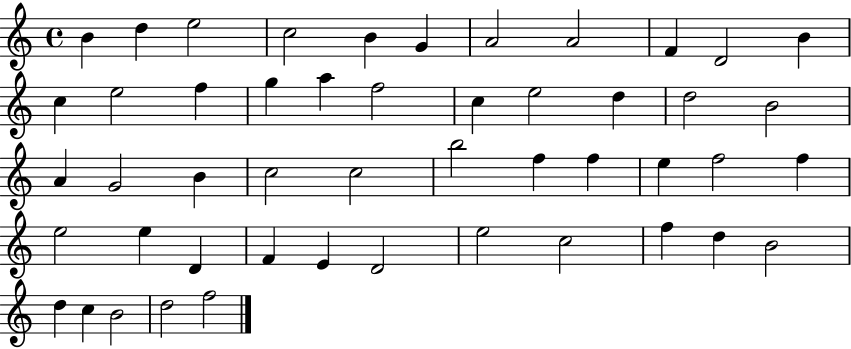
{
  \clef treble
  \time 4/4
  \defaultTimeSignature
  \key c \major
  b'4 d''4 e''2 | c''2 b'4 g'4 | a'2 a'2 | f'4 d'2 b'4 | \break c''4 e''2 f''4 | g''4 a''4 f''2 | c''4 e''2 d''4 | d''2 b'2 | \break a'4 g'2 b'4 | c''2 c''2 | b''2 f''4 f''4 | e''4 f''2 f''4 | \break e''2 e''4 d'4 | f'4 e'4 d'2 | e''2 c''2 | f''4 d''4 b'2 | \break d''4 c''4 b'2 | d''2 f''2 | \bar "|."
}